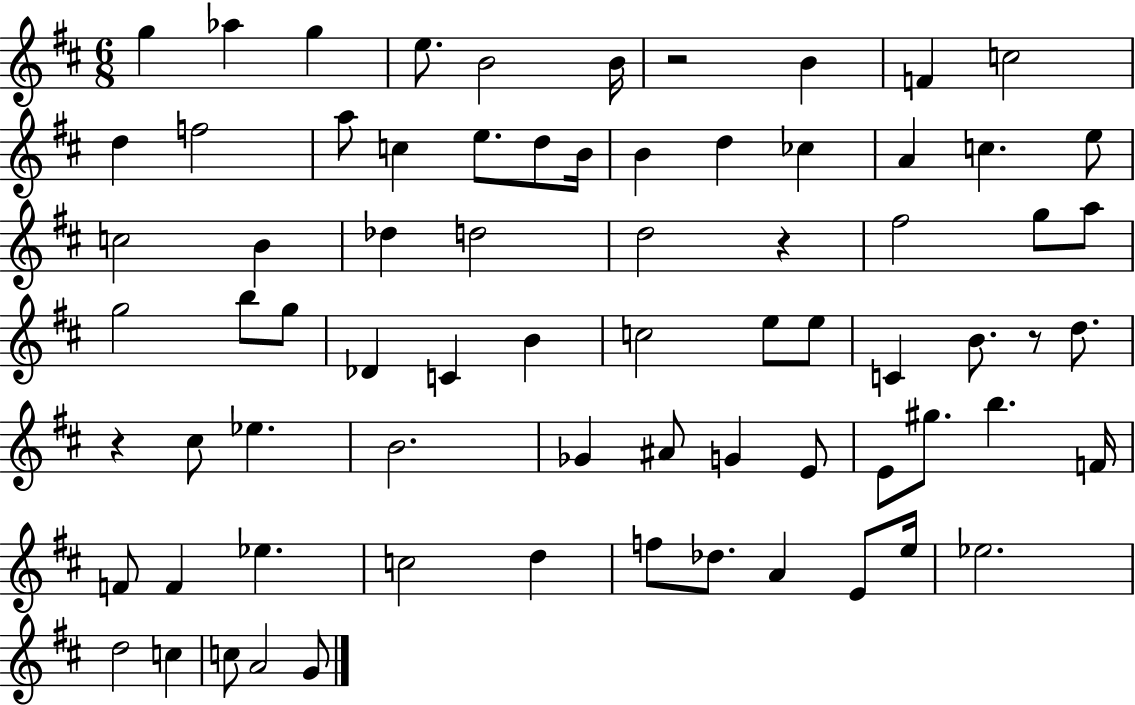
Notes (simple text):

G5/q Ab5/q G5/q E5/e. B4/h B4/s R/h B4/q F4/q C5/h D5/q F5/h A5/e C5/q E5/e. D5/e B4/s B4/q D5/q Cb5/q A4/q C5/q. E5/e C5/h B4/q Db5/q D5/h D5/h R/q F#5/h G5/e A5/e G5/h B5/e G5/e Db4/q C4/q B4/q C5/h E5/e E5/e C4/q B4/e. R/e D5/e. R/q C#5/e Eb5/q. B4/h. Gb4/q A#4/e G4/q E4/e E4/e G#5/e. B5/q. F4/s F4/e F4/q Eb5/q. C5/h D5/q F5/e Db5/e. A4/q E4/e E5/s Eb5/h. D5/h C5/q C5/e A4/h G4/e